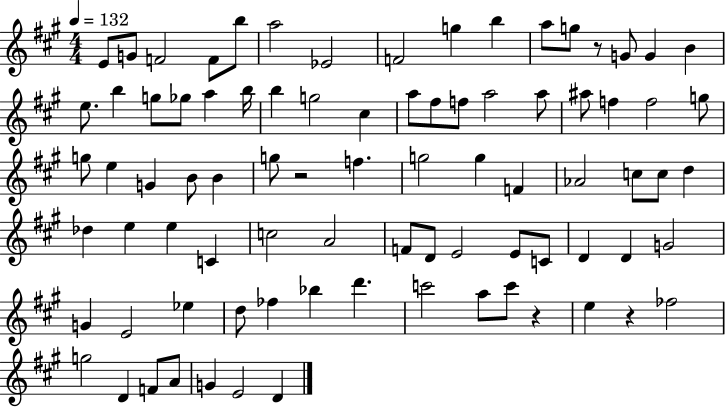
E4/e G4/e F4/h F4/e B5/e A5/h Eb4/h F4/h G5/q B5/q A5/e G5/e R/e G4/e G4/q B4/q E5/e. B5/q G5/e Gb5/e A5/q B5/s B5/q G5/h C#5/q A5/e F#5/e F5/e A5/h A5/e A#5/e F5/q F5/h G5/e G5/e E5/q G4/q B4/e B4/q G5/e R/h F5/q. G5/h G5/q F4/q Ab4/h C5/e C5/e D5/q Db5/q E5/q E5/q C4/q C5/h A4/h F4/e D4/e E4/h E4/e C4/e D4/q D4/q G4/h G4/q E4/h Eb5/q D5/e Fb5/q Bb5/q D6/q. C6/h A5/e C6/e R/q E5/q R/q Fb5/h G5/h D4/q F4/e A4/e G4/q E4/h D4/q